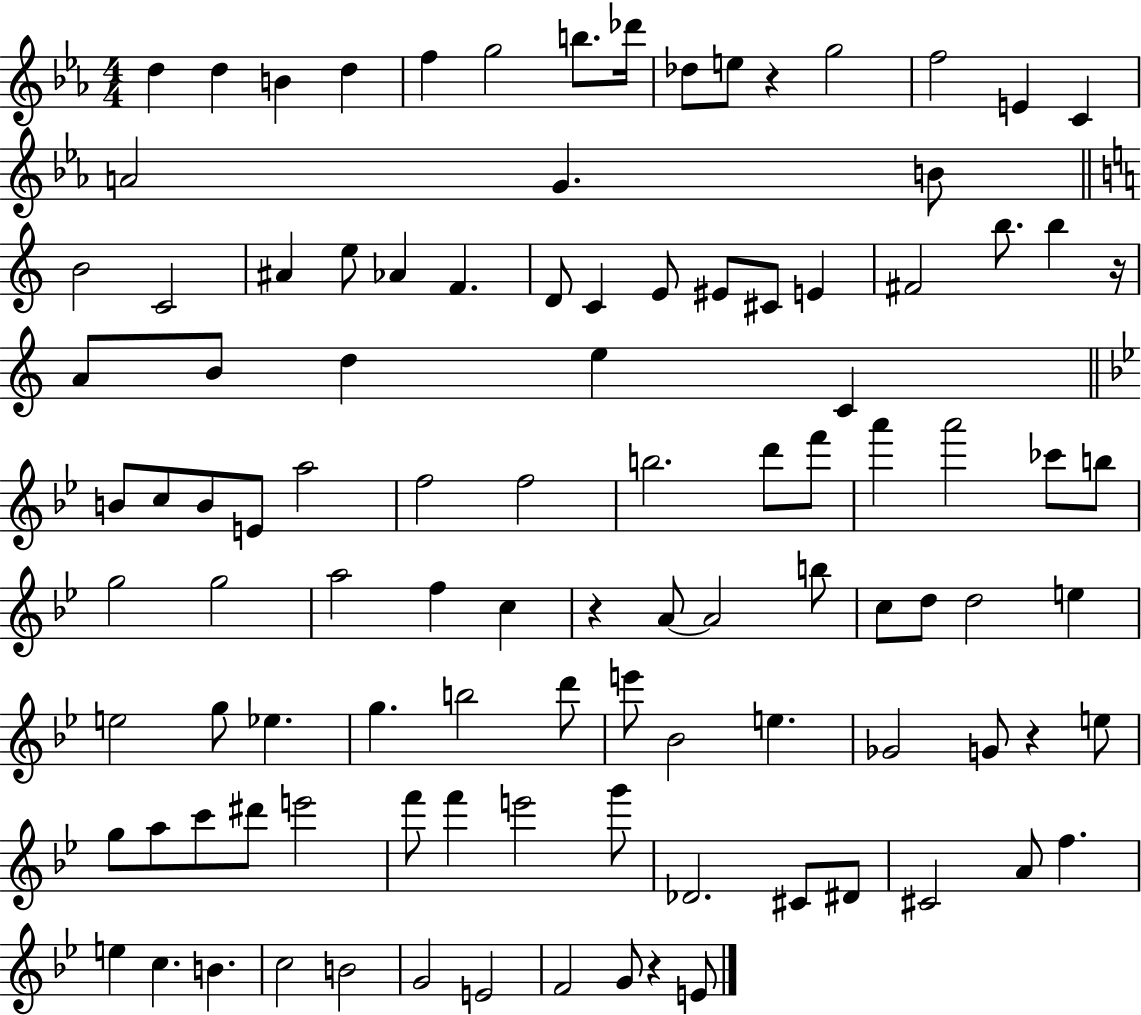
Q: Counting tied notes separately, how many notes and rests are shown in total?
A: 105